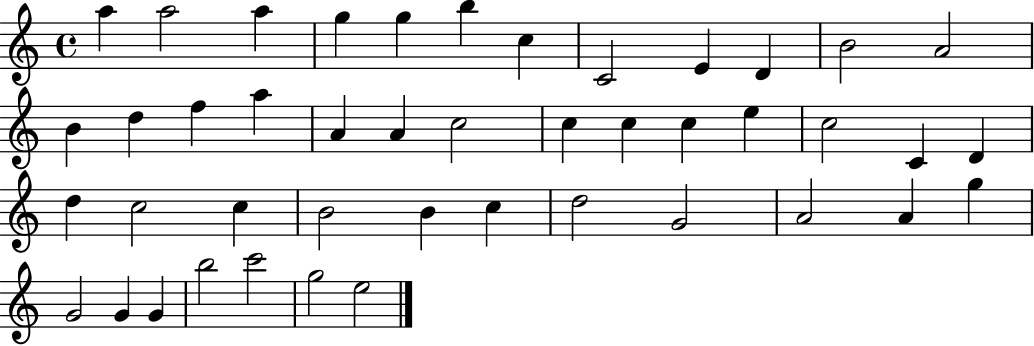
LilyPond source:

{
  \clef treble
  \time 4/4
  \defaultTimeSignature
  \key c \major
  a''4 a''2 a''4 | g''4 g''4 b''4 c''4 | c'2 e'4 d'4 | b'2 a'2 | \break b'4 d''4 f''4 a''4 | a'4 a'4 c''2 | c''4 c''4 c''4 e''4 | c''2 c'4 d'4 | \break d''4 c''2 c''4 | b'2 b'4 c''4 | d''2 g'2 | a'2 a'4 g''4 | \break g'2 g'4 g'4 | b''2 c'''2 | g''2 e''2 | \bar "|."
}